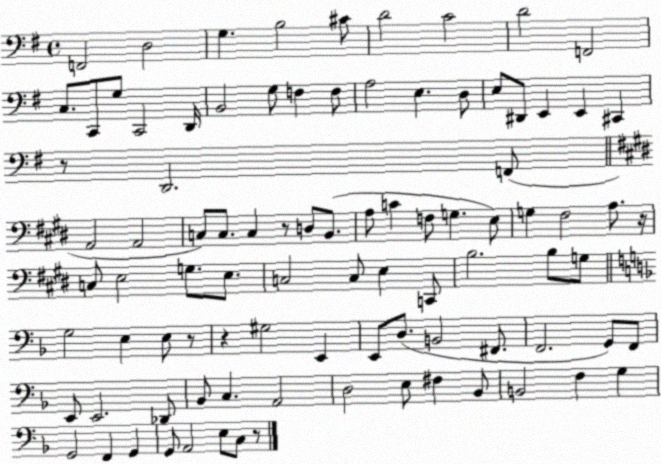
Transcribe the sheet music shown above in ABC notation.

X:1
T:
M:C
L:1/8
K:G clef=bass
=F,,4 D,4 | G,3 B,4 ^C | D4 C4 | D4 =F,,4 |
C,3/2 C,, G, C,,4 D,,/2 | B,,4 G, =F,2 =F, | A,4 E,3 D, | E, ^D,, E,,2 E,,2 ^C,,2 |
z D,,6 (=F,, ||
K:E clef=bass
A,,4 A,,4 | =C,) =C,3/2 =C,2 z =D, (B,,3/2 | A, =C2 =F, =G,3 E,) | =G,2 F,4 A,3/2 z/2 |
=C, E,4 =G,3/2 E,3/2 | =C,4 =C, E,2 =C,, | B,6 B, =G, ||
K:F clef=bass
G,4 E,2 E, z | z2 ^G,4 E,,2 | E,, (D,3/2 =B,,4 ^F,,3/2 | F,,6 G,,) F,, |
E,, E,,6 _D,, | B,, C,3 A,,4 | D,4 E, ^F,2 B,, | =B,,4 F,2 G,2 |
G,,4 F,,2 G,,2 | G,, A,,4 E, C, z |]